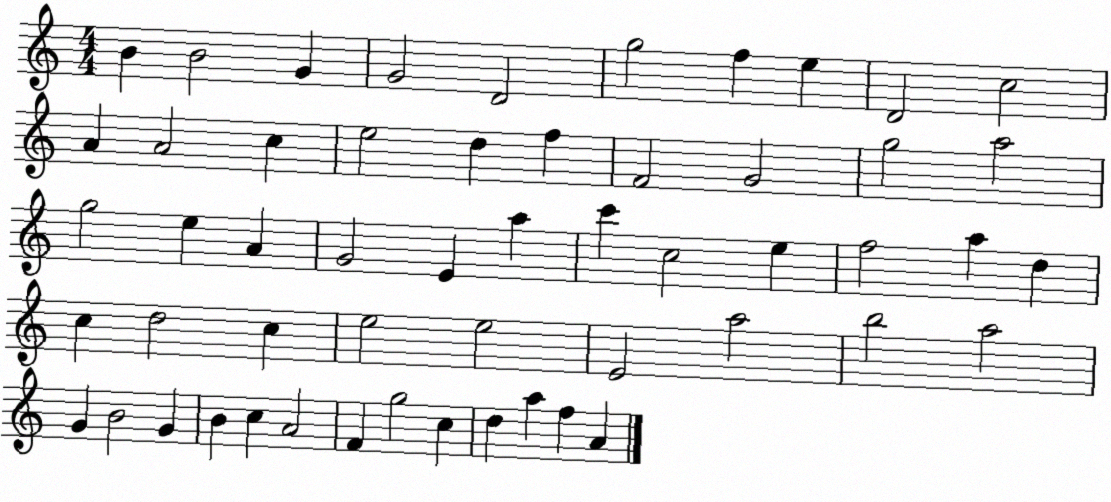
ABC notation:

X:1
T:
M:4/4
L:1/8
K:C
B2 B4 G2 | G4 D4 | g4 f2 e2 | D4 c4 |
A2 A4 c2 | e4 d2 f2 | F4 G4 | g4 a4 |
g4 e2 A2 | G4 E2 a2 | c'2 c4 e2 | f4 a2 d2 |
c2 d4 c2 | e4 e4 | E4 a4 | b4 a4 |
G2 B4 G2 | B2 c2 A4 | F2 g4 c2 | d2 a2 f2 A2 |]